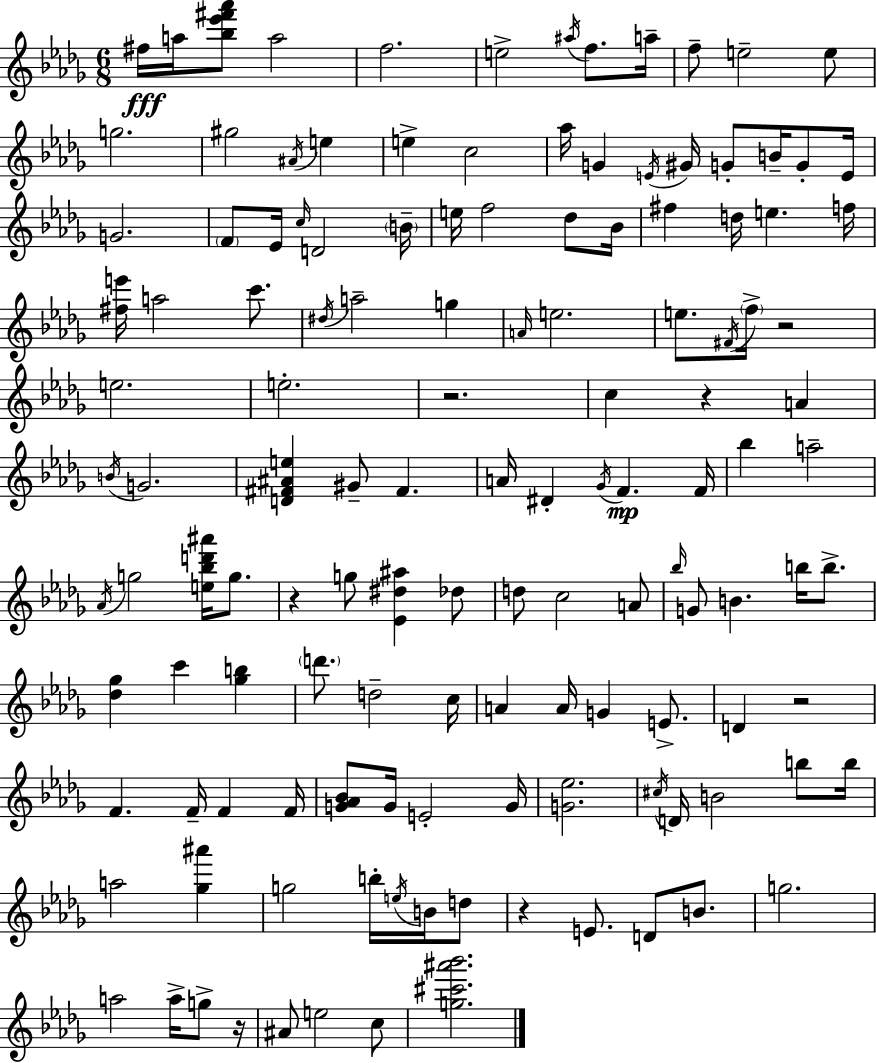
F#5/s A5/s [Bb5,Eb6,F#6,Ab6]/e A5/h F5/h. E5/h {A#5/s} F5/e. A5/s F5/e E5/h E5/e G5/h. G#5/h {A#4/s} E5/q E5/q C5/h Ab5/s G4/q {E4/s} G#4/s G4/e B4/s G4/e E4/s G4/h. F4/e Eb4/s {C5/s} D4/h B4/s E5/s F5/h Db5/e Bb4/s F#5/q D5/s E5/q. F5/s [F#5,E6]/s A5/h C6/e. {D#5/s} A5/h G5/q {A4/s} E5/h. E5/e. {F#4/s} F5/s R/h E5/h. E5/h. R/h. C5/q R/q A4/q {B4/s} G4/h. [D4,F#4,A#4,E5]/q G#4/e F#4/q. A4/s D#4/q {Gb4/s} F4/q. F4/s Bb5/q A5/h {Ab4/s} G5/h [E5,Bb5,D6,A#6]/s G5/e. R/q G5/e [Eb4,D#5,A#5]/q Db5/e D5/e C5/h A4/e {Bb5/s} G4/e B4/q. B5/s B5/e. [Db5,Gb5]/q C6/q [Gb5,B5]/q D6/e. D5/h C5/s A4/q A4/s G4/q E4/e. D4/q R/h F4/q. F4/s F4/q F4/s [G4,Ab4,Bb4]/e G4/s E4/h G4/s [G4,Eb5]/h. {C#5/s} D4/s B4/h B5/e B5/s A5/h [Gb5,A#6]/q G5/h B5/s {E5/s} B4/s D5/e R/q E4/e. D4/e B4/e. G5/h. A5/h A5/s G5/e R/s A#4/e E5/h C5/e [G5,C#6,A#6,Bb6]/h.